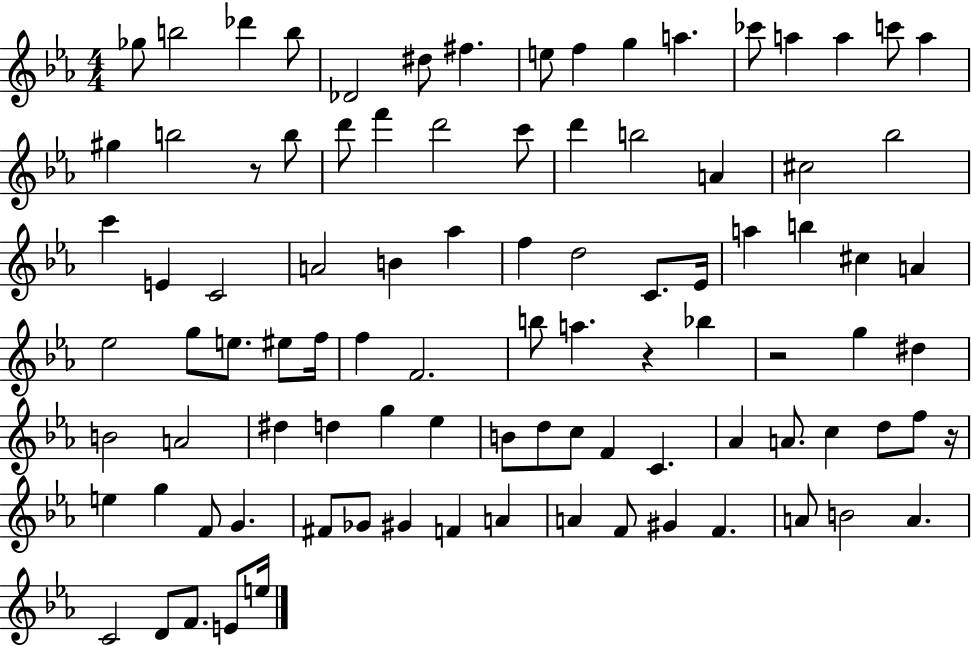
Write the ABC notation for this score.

X:1
T:
M:4/4
L:1/8
K:Eb
_g =b4 _d'2 =b | _D4 ^d ^f3 | =e f2 g2 =a3 | _c' =a2 =a2 =c' =a2 |
^g2 =b4 z =b | d' f'2 d'4 c' | d'2 =b4 =A2 | ^c4 b4 |
c'2 =E2 C4 | =A4 =B2 _a2 | f2 d4 C3/2 E/2 | =a2 =b2 ^c2 =A2 |
e4 g =e3/2 ^e f/2 | f2 F6 | =b =a3 z2 _b2 | z4 g2 ^d2 |
=B4 =A4 | ^d2 =d2 g2 e2 | =B d c F2 C3 | A2 =A3/2 c2 d f z/2 |
=e2 g2 F G3 | ^F _G ^G2 =F2 =A2 | =A2 F ^G2 F3 | =A =B4 =A3 |
C4 D F3/2 =E =e/2 |]